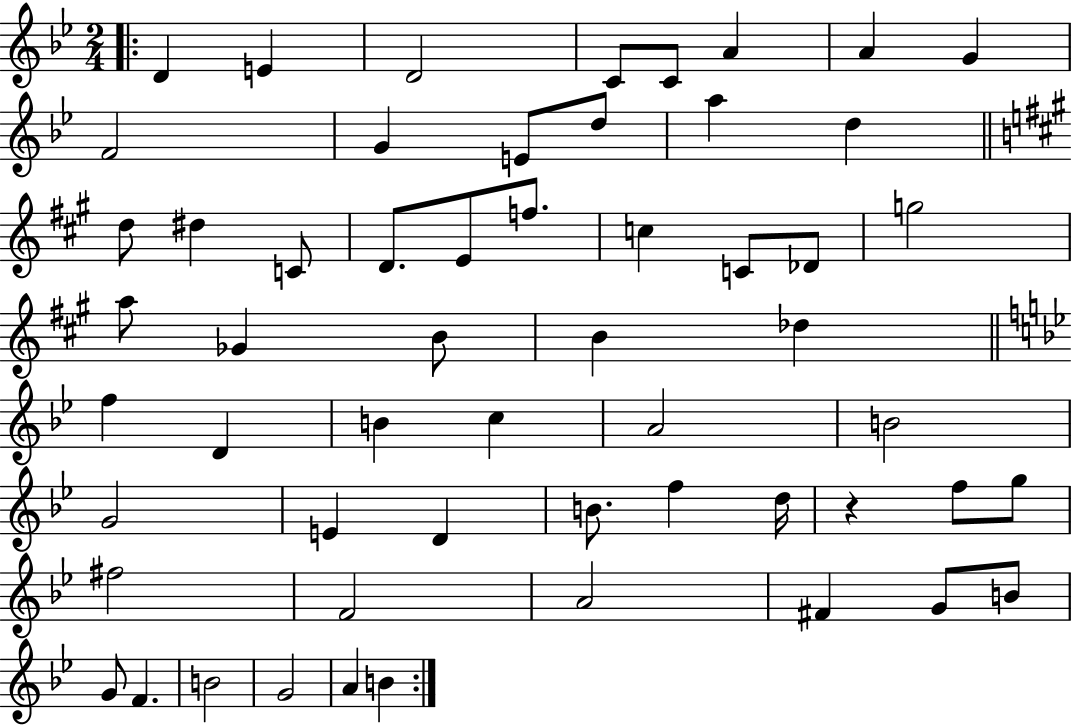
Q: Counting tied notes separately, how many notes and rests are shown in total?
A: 56